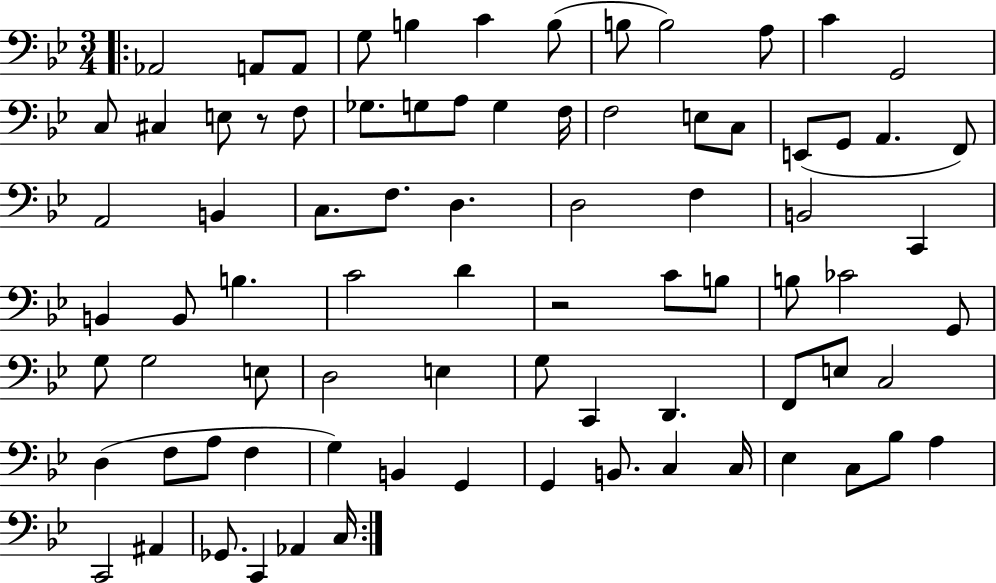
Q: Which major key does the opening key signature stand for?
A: Bb major